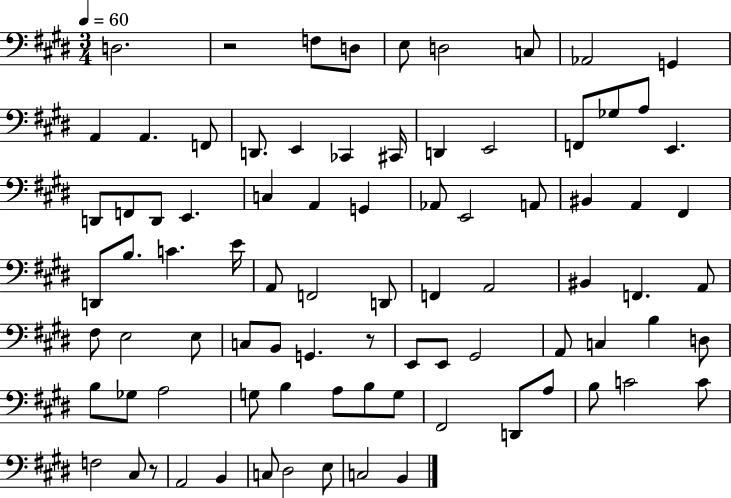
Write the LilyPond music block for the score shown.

{
  \clef bass
  \numericTimeSignature
  \time 3/4
  \key e \major
  \tempo 4 = 60
  d2. | r2 f8 d8 | e8 d2 c8 | aes,2 g,4 | \break a,4 a,4. f,8 | d,8. e,4 ces,4 cis,16 | d,4 e,2 | f,8 ges8 a8 e,4. | \break d,8 f,8 d,8 e,4. | c4 a,4 g,4 | aes,8 e,2 a,8 | bis,4 a,4 fis,4 | \break d,8 b8. c'4. e'16 | a,8 f,2 d,8 | f,4 a,2 | bis,4 f,4. a,8 | \break fis8 e2 e8 | c8 b,8 g,4. r8 | e,8 e,8 gis,2 | a,8 c4 b4 d8 | \break b8 ges8 a2 | g8 b4 a8 b8 g8 | fis,2 d,8 a8 | b8 c'2 c'8 | \break f2 cis8 r8 | a,2 b,4 | c8 dis2 e8 | c2 b,4 | \break \bar "|."
}